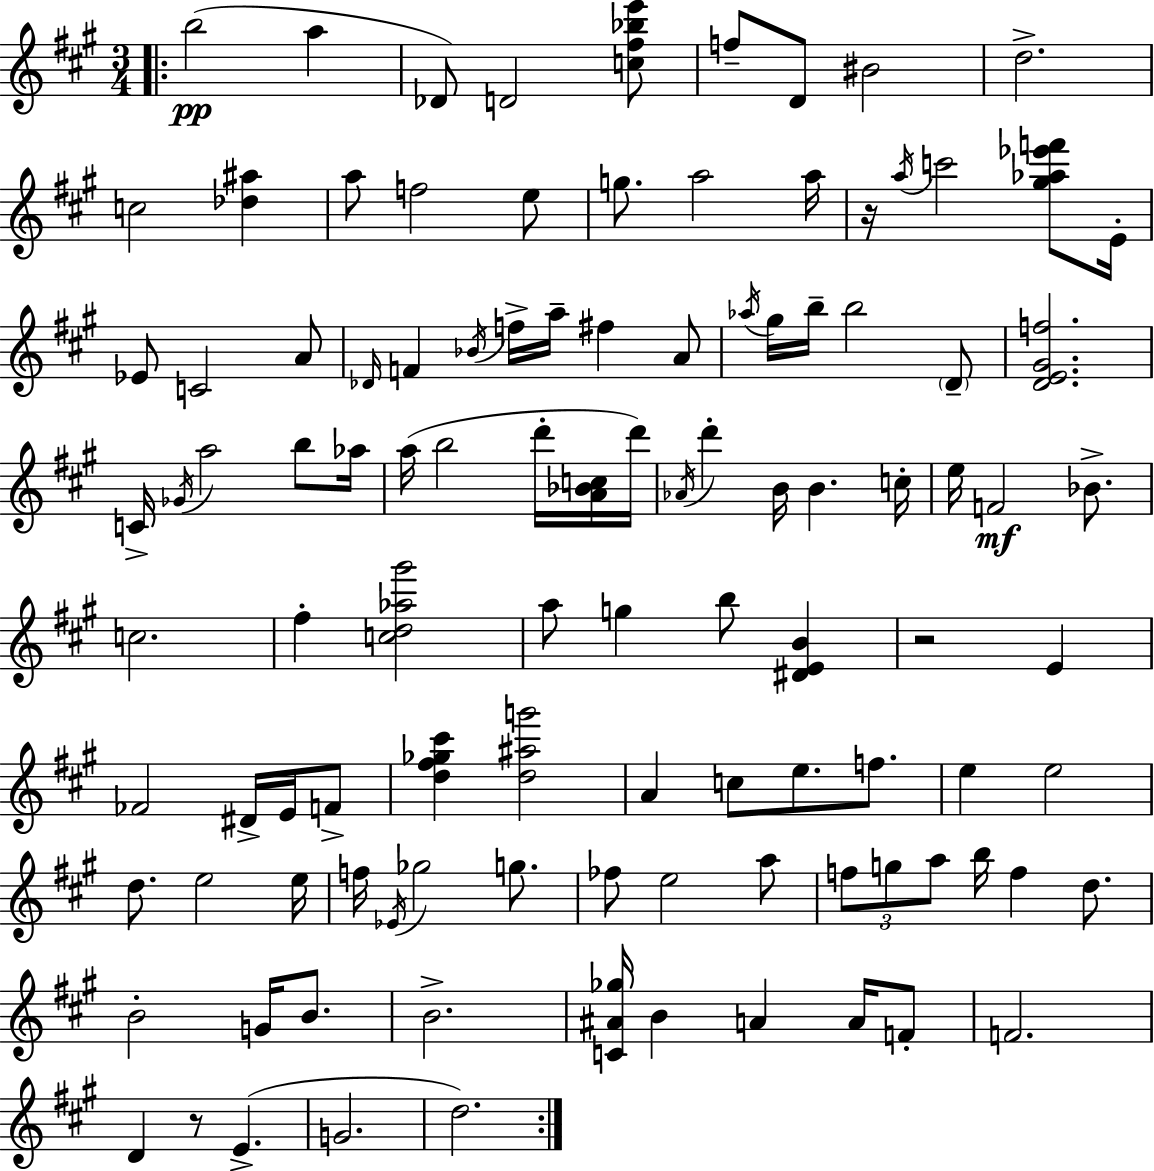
{
  \clef treble
  \numericTimeSignature
  \time 3/4
  \key a \major
  \repeat volta 2 { \bar ".|:" b''2(\pp a''4 | des'8) d'2 <c'' fis'' bes'' e'''>8 | f''8-- d'8 bis'2 | d''2.-> | \break c''2 <des'' ais''>4 | a''8 f''2 e''8 | g''8. a''2 a''16 | r16 \acciaccatura { a''16 } c'''2 <gis'' aes'' ees''' f'''>8 e'16-. | \break ees'8 c'2 a'8 | \grace { des'16 } f'4 \acciaccatura { bes'16 } f''16-> a''16-- fis''4 a'8 | \acciaccatura { aes''16 } gis''16 b''16-- b''2 \parenthesize d'8-- | <d' e' gis' f''>2. | \break c'16-> \acciaccatura { ges'16 } a''2 b''8 aes''16 | a''16( b''2 d'''16-. <a' bes' c''>16 d'''16) | \acciaccatura { aes'16 } d'''4-. b'16 b'4. c''16-. | e''16 f'2\mf bes'8.-> | \break c''2. | fis''4-. <c'' d'' aes'' gis'''>2 | a''8 g''4 b''8 <dis' e' b'>4 | r2 e'4 | \break fes'2 dis'16-> e'16 f'8-> | <d'' fis'' ges'' cis'''>4 <d'' ais'' g'''>2 | a'4 c''8 e''8. f''8. | e''4 e''2 | \break d''8. e''2 e''16 | f''16 \acciaccatura { ees'16 } ges''2 g''8. | fes''8 e''2 a''8 | \tuplet 3/2 { f''8 g''8 a''8 } b''16 f''4 d''8. | \break b'2-. g'16 b'8. | b'2.-> | <c' ais' ges''>16 b'4 a'4 a'16 f'8-. | f'2. | \break d'4 r8 e'4.->( | g'2. | d''2.) | }
}